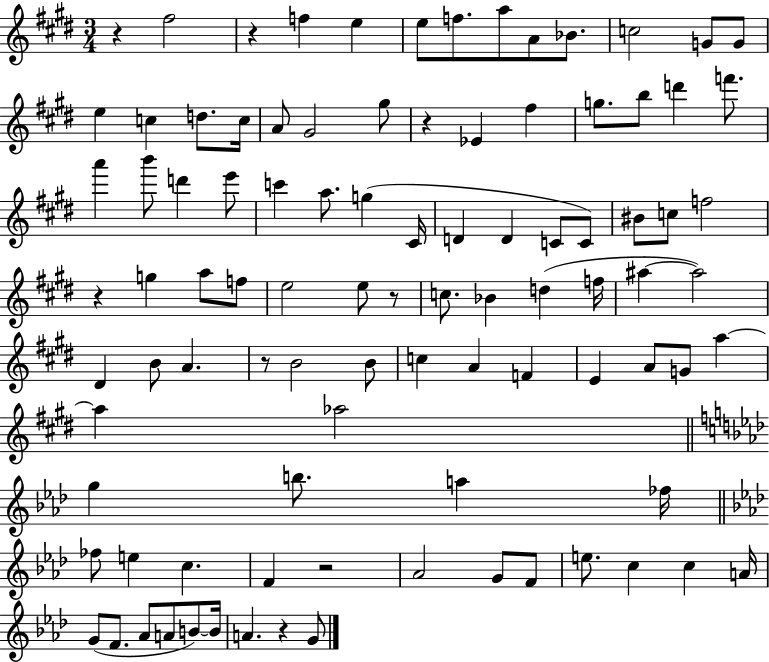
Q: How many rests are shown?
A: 8